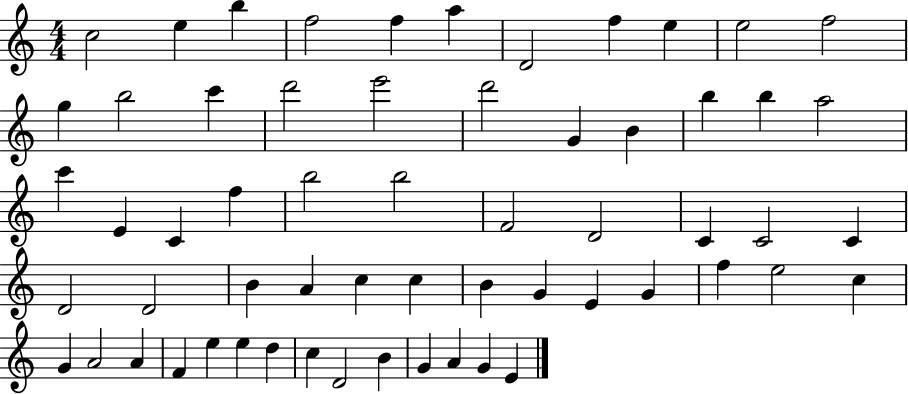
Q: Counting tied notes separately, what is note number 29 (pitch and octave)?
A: F4